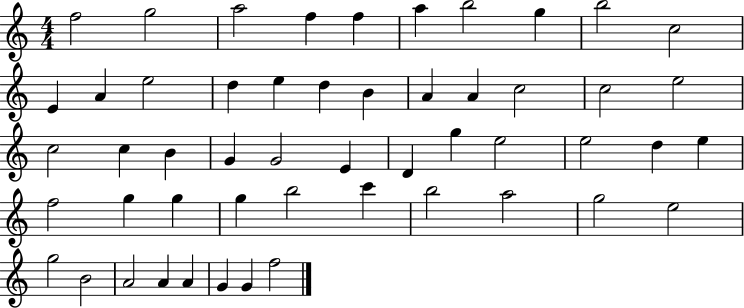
X:1
T:
M:4/4
L:1/8
K:C
f4 g4 | a4 f2 f2 | a2 b4 g2 | b4 c4 |
E2 A2 e4 | d2 e2 d2 B2 | A2 A2 c4 | c4 e4 |
c4 c2 B2 | G2 G4 E2 | D2 g2 e4 | e4 d2 e2 |
f4 g2 g2 | g2 b4 c'2 | b4 a4 | g4 e4 |
g4 B4 | A4 A2 A2 | G2 G2 f4 |]